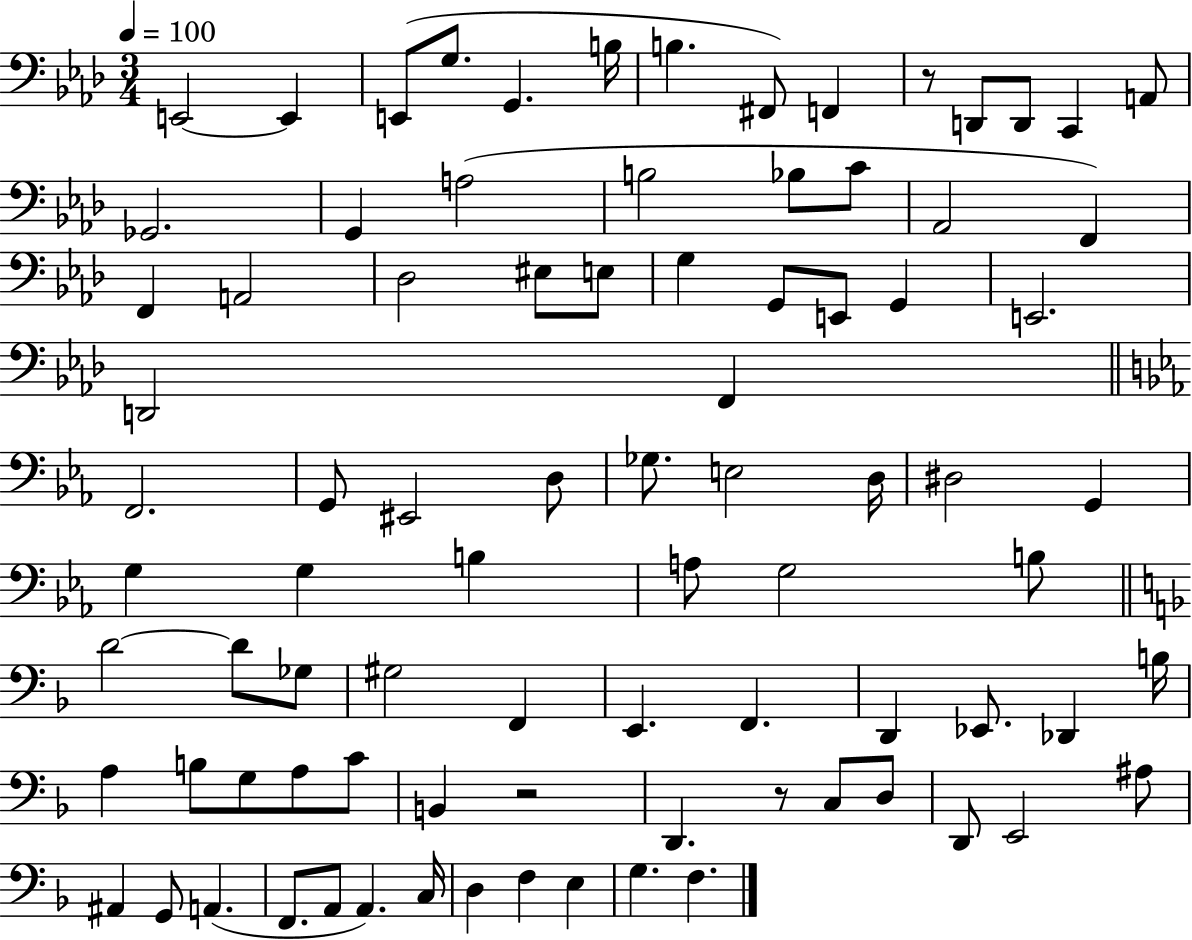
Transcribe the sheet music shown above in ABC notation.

X:1
T:
M:3/4
L:1/8
Q:1/4=100
K:Ab clef=bass
=E,,4- =E,,2 | (=E,, G,3/2 G,,3 =B,/2 | =B,3 ^F,,) =F,,2 | z =D,, =D,, C,,2 =A,, |
_G,,6 | G,,2 (=A,4 | =B,4 _B, C | A,,4 F,,2) |
F,,2 =A,,4 | D,4 ^E, =E, | G,2 G,, =E,, G,,2 | =E,,6 |
=D,,4 F,,2 ||
K:Eb clef=bass
F,,6 | G,, ^E,,4 D, | _G,3/2 =E,4 D,/2 | ^D,4 G,,2 |
G,2 G,2 =B,2 | =A, G,4 =B, ||
K:F clef=bass
D4- D _G, | ^G,4 F,,2 | E,,3 F,,3 | D,,2 _E,,3/2 _D,,2 =B,/2 |
A,2 =B, G, A, C | =B,,2 z4 | D,,3 z C, D, | D,, E,,4 ^A, |
^A,,2 G,, (=A,,3 | F,,3/2 A,, A,,3) C,/2 | D,2 F,2 E,2 | G,3 F,3 |]